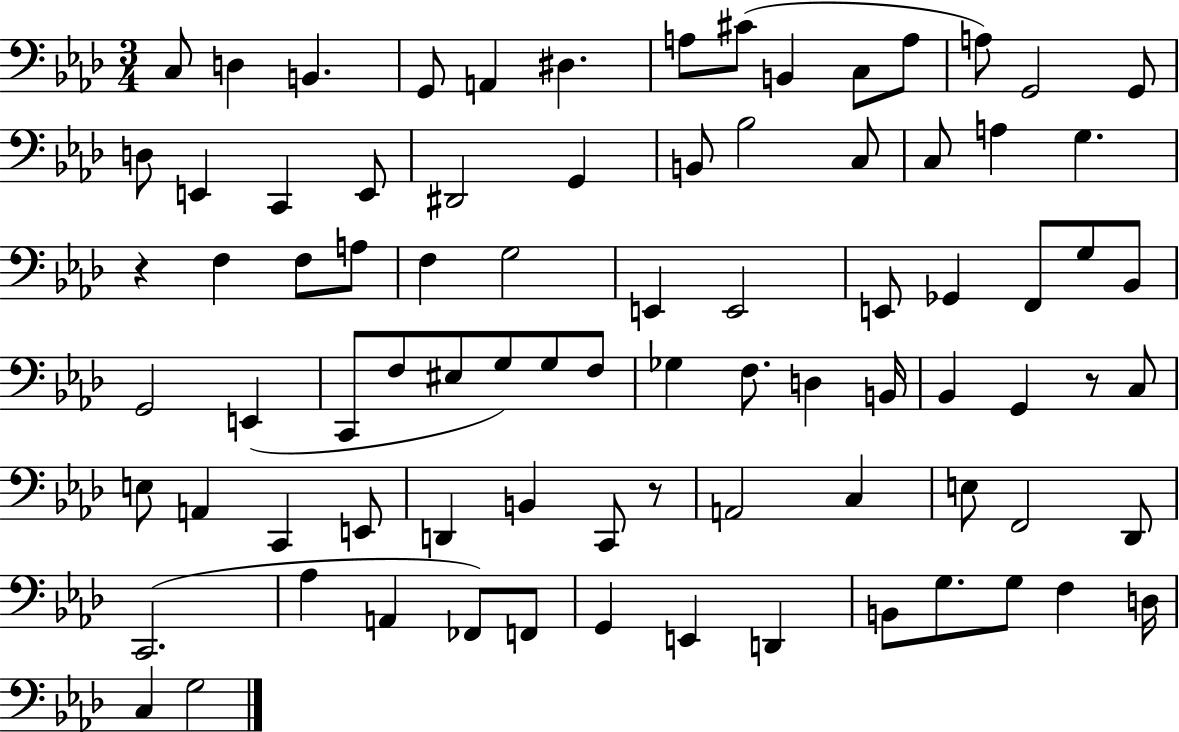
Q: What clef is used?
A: bass